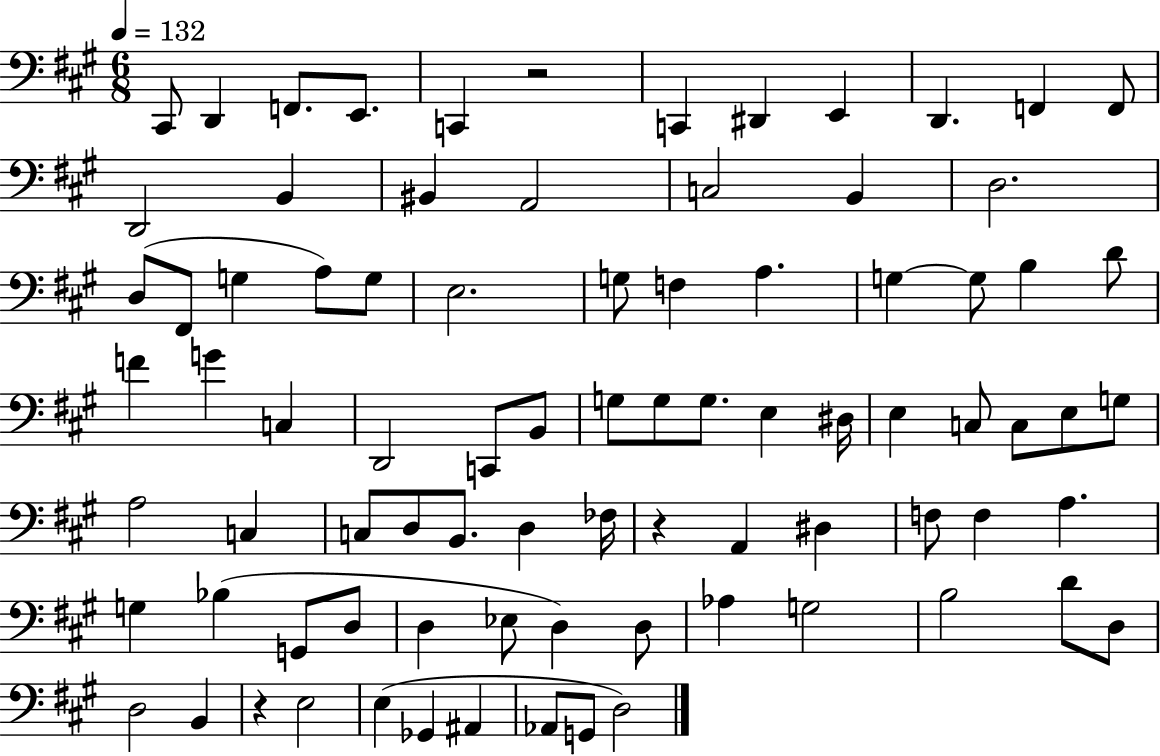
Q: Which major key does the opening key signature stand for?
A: A major